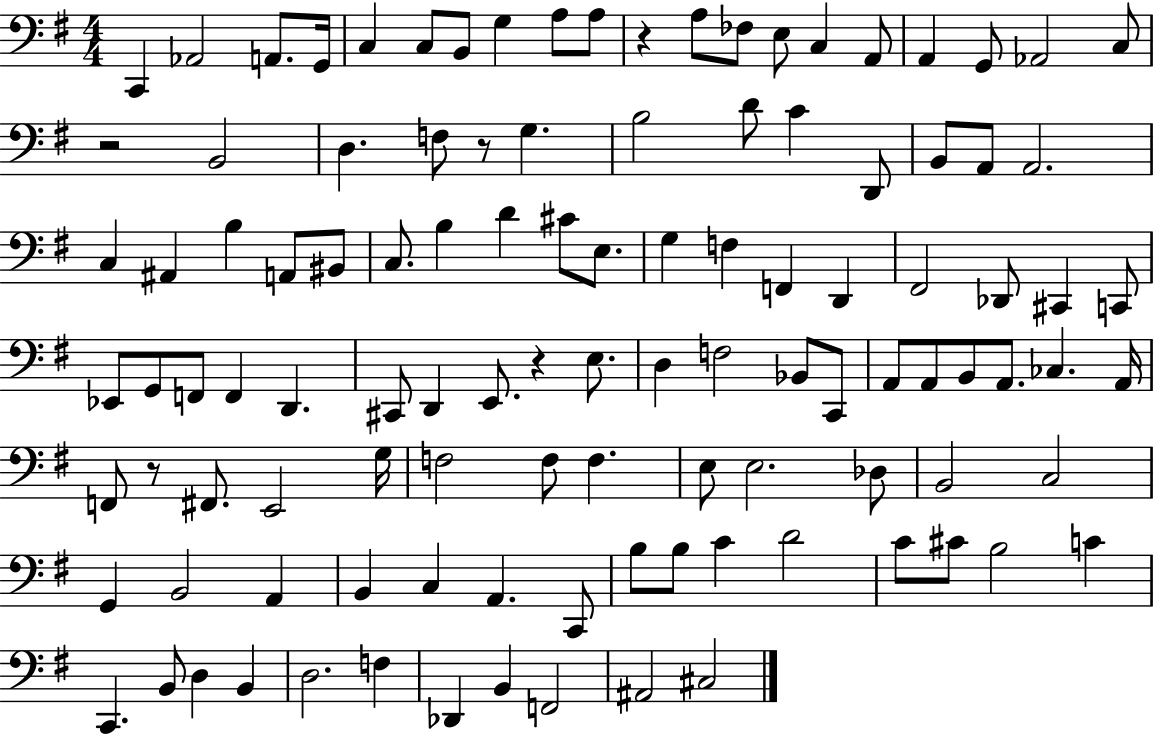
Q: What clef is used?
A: bass